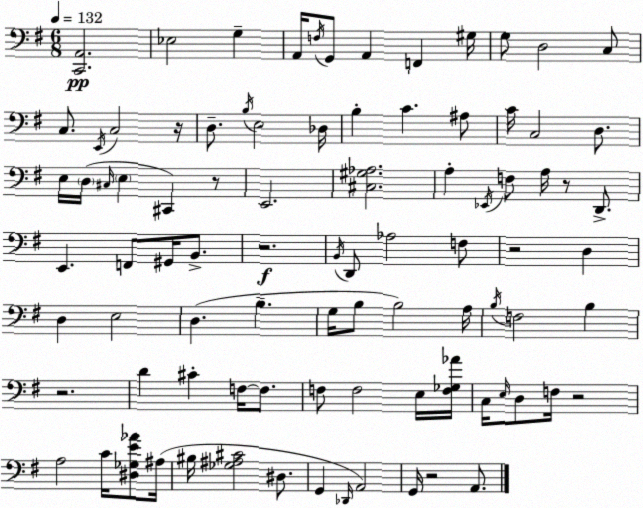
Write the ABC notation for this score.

X:1
T:
M:6/8
L:1/8
Q:1/4=132
K:Em clef=bass
!pp![C,,A,,]6 | _E,4 !tenuto!G,2 | A,,/2 {/=F,/2} G,, A,,2 =F,,2 ^G,/2 | G, D,4 C, |
C,3/2 {/E,,/2} C,4 z/2 | !tenuto!D,3/2 {/B,/2} E,4 _D,/2 | .B,2 C3 ^A, | C/2 C,4 D,3/2 |
E,/2 (D,/2 {^C,/2} E,2 ^C,,2) z | E,,6 | [^C,^G,_A,]6 | .A,2 {/_E,,/2} =F, A,/2 z !accent!D,,3/2 |
E,,3 =F,, ^G,,/2 !accent!B,,3/2 | !f!z6 | {/B,,/2} D,, _A,4 =F, | z4 D,2 |
D,2 E,4 | (D,3 !tenuto!B,3 | G,/2 B, B,4) A,/2 | {/B,/2} =F,4 B,2 |
z6 | D2 .^C2 =F,/2- =F,3/2 | =F, =F,4 E,/2 [=F,_G,_A]/2 | C,/2 {E,/2} D, =F,/2 z4 |
A,4 C/2 [^D,_G,E_A] (^A,/2 | ^B,/2 [_G,^A,^C]4 ^D,3/2 | G,,2 {_D,,/2} A,,4) | G,,/2 z4 A,,3/2 |]